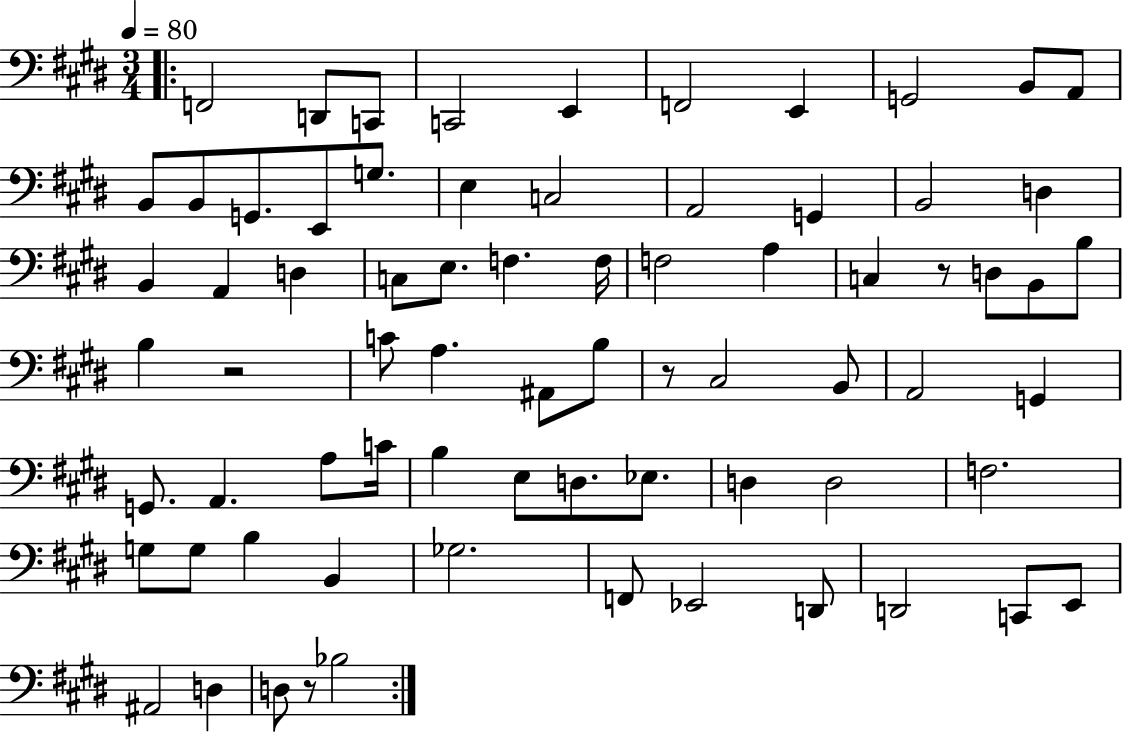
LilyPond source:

{
  \clef bass
  \numericTimeSignature
  \time 3/4
  \key e \major
  \tempo 4 = 80
  \repeat volta 2 { \bar ".|:" f,2 d,8 c,8 | c,2 e,4 | f,2 e,4 | g,2 b,8 a,8 | \break b,8 b,8 g,8. e,8 g8. | e4 c2 | a,2 g,4 | b,2 d4 | \break b,4 a,4 d4 | c8 e8. f4. f16 | f2 a4 | c4 r8 d8 b,8 b8 | \break b4 r2 | c'8 a4. ais,8 b8 | r8 cis2 b,8 | a,2 g,4 | \break g,8. a,4. a8 c'16 | b4 e8 d8. ees8. | d4 d2 | f2. | \break g8 g8 b4 b,4 | ges2. | f,8 ees,2 d,8 | d,2 c,8 e,8 | \break ais,2 d4 | d8 r8 bes2 | }
}